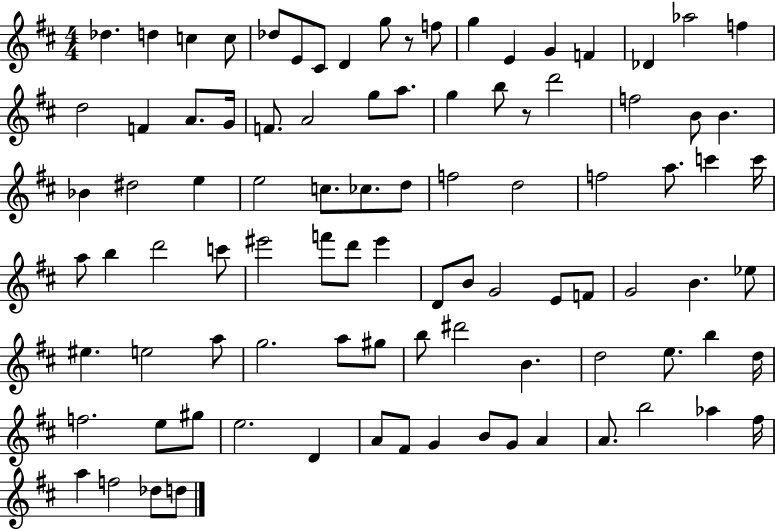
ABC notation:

X:1
T:
M:4/4
L:1/8
K:D
_d3 =d2 =c2 =c | _d E C =D2 g z =f | g2 E2 G2 =F2 | _D2 _a4 =f2 |
d4 =F2 A3/2 G/2 | =F3/2 A4 g a3/2 | g2 b z d'4 | =f4 B B3 |
_B2 ^d4 e2 | e4 =c3/2 _c3/2 d | =f4 d4 | =f4 a3/2 =c'2 =c'/2 |
a b2 d'4 =c' | ^e'4 =f' d' ^e'2 | D B G4 E =F | G4 B3 _e |
^e3 =e4 a | g6 a ^g | b ^d'4 B3 | d4 e3/2 b2 d/2 |
=f6 e ^g | e6 D2 | A F G2 B G A2 | A3/2 b4 _a2 f/2 |
a2 =f4 _d =d |]